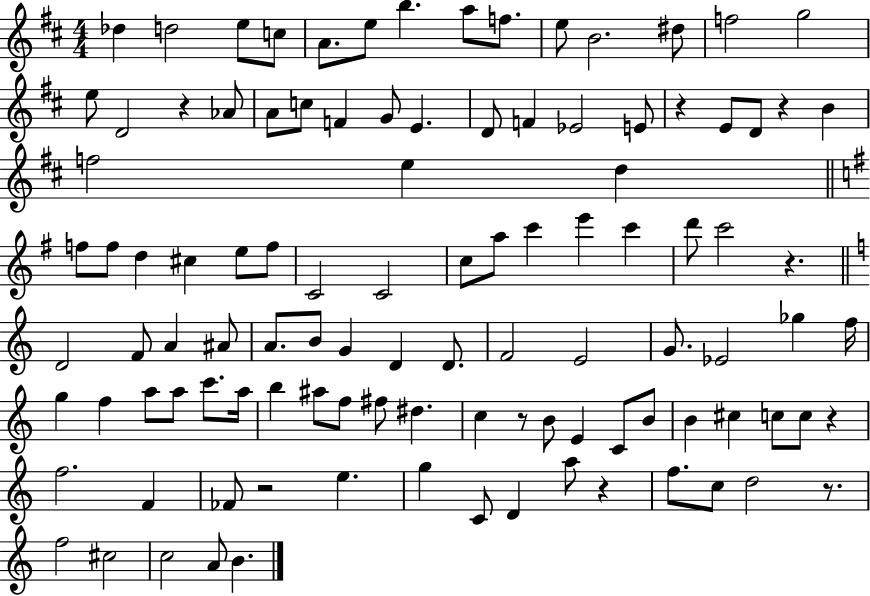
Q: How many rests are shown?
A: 9